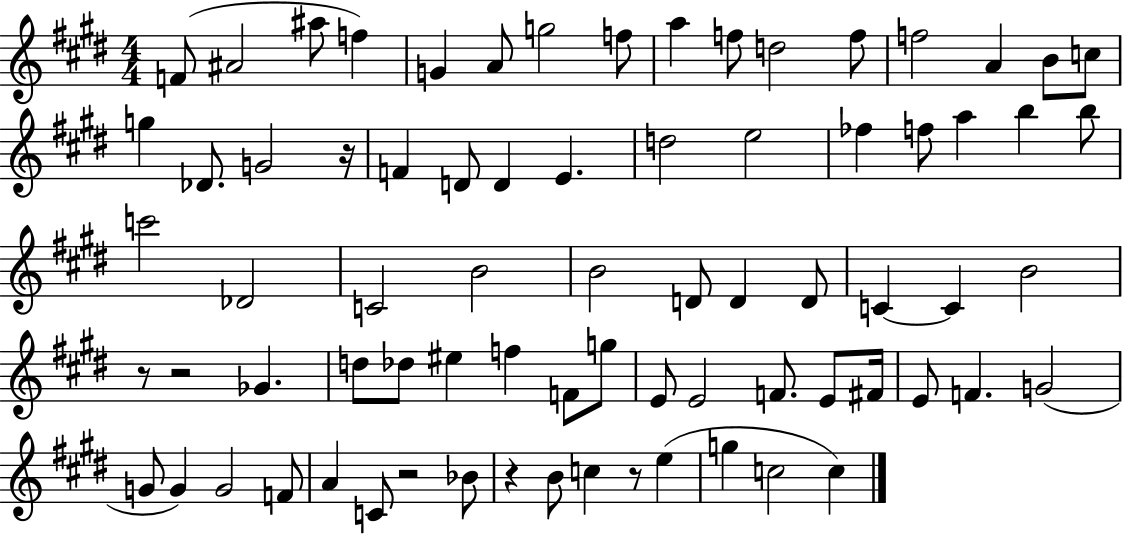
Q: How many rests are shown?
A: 6